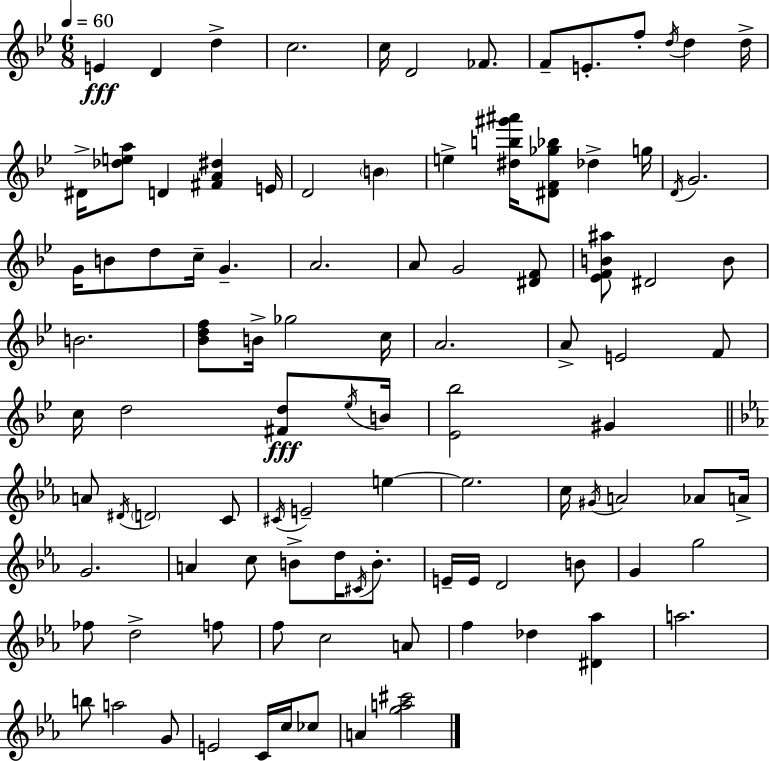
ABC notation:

X:1
T:
M:6/8
L:1/8
Q:1/4=60
K:Gm
!fff!=E2 D2 !accent!d2 | c6 | c/2 D4 _F3/2 | !tenuto!F .=E3/2 .f {/d/2} d2 !accent!d/2 |
!accent!^D/2 [_d=ea] =D2 [^FA^d]2 =E/2 | D4 =B2 | !accent!=e2 [^d=b^g'^a']/2 [^DF_g_b] !accent!_d2 =g/2 | {/D/2} G6 |
G/2 =B d !tenuto!c/2 !tenuto!G3 | A6 | A G4 [^DF] | [EF=B^a] ^D4 =B |
=B6 | [Bdf] !accent!=B/2 _g4 c/2 | A6 | !accent!A =E4 F |
c/2 d4 !fff![^Fd] {/e/2} =B/2 | [Eb]4 ^G2 ||
K:Cm
=A {/^D/2} =D4 C | {/^C/2} !tenuto!=E4 =e2- | =e6 | c/2 {/^G/2} =A4 _A !accent!=A/2 |
G6 | =A2 c !accent!=B d/2 {/^C/2} .=B3/2 | !tenuto!=E/2 =E/2 D4 =B | G2 g4 |
_f !accent!d4 =f | f c4 =A | f2 _d2 [^Da]2 | =a6 |
=b =a4 G | =E4 C/2 c/2 _c | =A2 [g=a^c']4 |]